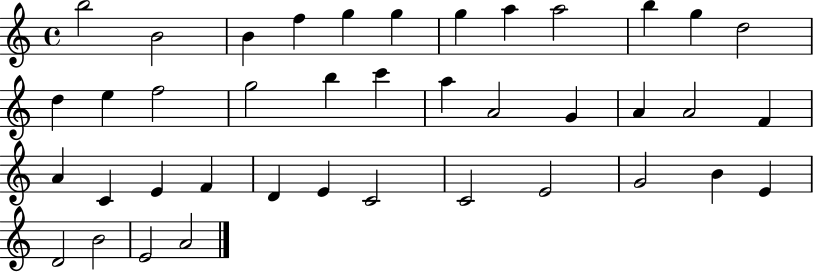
B5/h B4/h B4/q F5/q G5/q G5/q G5/q A5/q A5/h B5/q G5/q D5/h D5/q E5/q F5/h G5/h B5/q C6/q A5/q A4/h G4/q A4/q A4/h F4/q A4/q C4/q E4/q F4/q D4/q E4/q C4/h C4/h E4/h G4/h B4/q E4/q D4/h B4/h E4/h A4/h